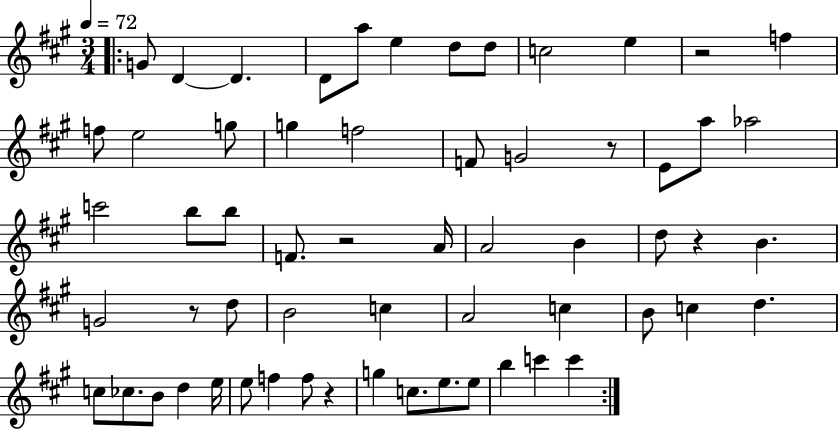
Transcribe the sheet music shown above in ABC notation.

X:1
T:
M:3/4
L:1/8
Q:1/4=72
K:A
|: =G D2- D3 | D a e2 d d | =c4 e2 | z4 =f2 |
=f e4 =g | =g2 =f4 | =F =G4 z | E a _a4 |
=c'4 b b | =F3/2 z4 A/2 | A4 B2 | d z2 B3 |
=G4 z d | B4 =c2 | A4 =c2 | B =c2 d3 |
=c _c3/2 B d2 e/2 | e =f2 =f z2 | =g2 =c3/2 e3/2 e | b2 =c'2 =c'2 :|